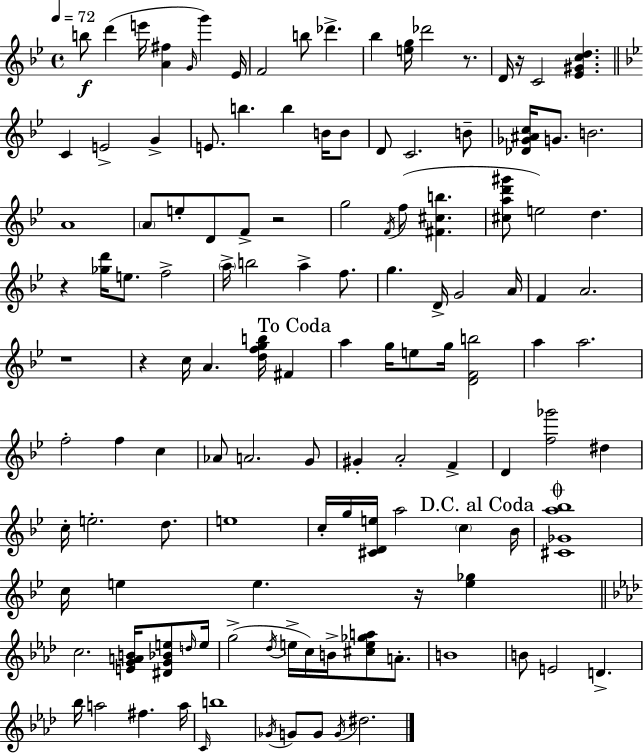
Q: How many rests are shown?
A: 7